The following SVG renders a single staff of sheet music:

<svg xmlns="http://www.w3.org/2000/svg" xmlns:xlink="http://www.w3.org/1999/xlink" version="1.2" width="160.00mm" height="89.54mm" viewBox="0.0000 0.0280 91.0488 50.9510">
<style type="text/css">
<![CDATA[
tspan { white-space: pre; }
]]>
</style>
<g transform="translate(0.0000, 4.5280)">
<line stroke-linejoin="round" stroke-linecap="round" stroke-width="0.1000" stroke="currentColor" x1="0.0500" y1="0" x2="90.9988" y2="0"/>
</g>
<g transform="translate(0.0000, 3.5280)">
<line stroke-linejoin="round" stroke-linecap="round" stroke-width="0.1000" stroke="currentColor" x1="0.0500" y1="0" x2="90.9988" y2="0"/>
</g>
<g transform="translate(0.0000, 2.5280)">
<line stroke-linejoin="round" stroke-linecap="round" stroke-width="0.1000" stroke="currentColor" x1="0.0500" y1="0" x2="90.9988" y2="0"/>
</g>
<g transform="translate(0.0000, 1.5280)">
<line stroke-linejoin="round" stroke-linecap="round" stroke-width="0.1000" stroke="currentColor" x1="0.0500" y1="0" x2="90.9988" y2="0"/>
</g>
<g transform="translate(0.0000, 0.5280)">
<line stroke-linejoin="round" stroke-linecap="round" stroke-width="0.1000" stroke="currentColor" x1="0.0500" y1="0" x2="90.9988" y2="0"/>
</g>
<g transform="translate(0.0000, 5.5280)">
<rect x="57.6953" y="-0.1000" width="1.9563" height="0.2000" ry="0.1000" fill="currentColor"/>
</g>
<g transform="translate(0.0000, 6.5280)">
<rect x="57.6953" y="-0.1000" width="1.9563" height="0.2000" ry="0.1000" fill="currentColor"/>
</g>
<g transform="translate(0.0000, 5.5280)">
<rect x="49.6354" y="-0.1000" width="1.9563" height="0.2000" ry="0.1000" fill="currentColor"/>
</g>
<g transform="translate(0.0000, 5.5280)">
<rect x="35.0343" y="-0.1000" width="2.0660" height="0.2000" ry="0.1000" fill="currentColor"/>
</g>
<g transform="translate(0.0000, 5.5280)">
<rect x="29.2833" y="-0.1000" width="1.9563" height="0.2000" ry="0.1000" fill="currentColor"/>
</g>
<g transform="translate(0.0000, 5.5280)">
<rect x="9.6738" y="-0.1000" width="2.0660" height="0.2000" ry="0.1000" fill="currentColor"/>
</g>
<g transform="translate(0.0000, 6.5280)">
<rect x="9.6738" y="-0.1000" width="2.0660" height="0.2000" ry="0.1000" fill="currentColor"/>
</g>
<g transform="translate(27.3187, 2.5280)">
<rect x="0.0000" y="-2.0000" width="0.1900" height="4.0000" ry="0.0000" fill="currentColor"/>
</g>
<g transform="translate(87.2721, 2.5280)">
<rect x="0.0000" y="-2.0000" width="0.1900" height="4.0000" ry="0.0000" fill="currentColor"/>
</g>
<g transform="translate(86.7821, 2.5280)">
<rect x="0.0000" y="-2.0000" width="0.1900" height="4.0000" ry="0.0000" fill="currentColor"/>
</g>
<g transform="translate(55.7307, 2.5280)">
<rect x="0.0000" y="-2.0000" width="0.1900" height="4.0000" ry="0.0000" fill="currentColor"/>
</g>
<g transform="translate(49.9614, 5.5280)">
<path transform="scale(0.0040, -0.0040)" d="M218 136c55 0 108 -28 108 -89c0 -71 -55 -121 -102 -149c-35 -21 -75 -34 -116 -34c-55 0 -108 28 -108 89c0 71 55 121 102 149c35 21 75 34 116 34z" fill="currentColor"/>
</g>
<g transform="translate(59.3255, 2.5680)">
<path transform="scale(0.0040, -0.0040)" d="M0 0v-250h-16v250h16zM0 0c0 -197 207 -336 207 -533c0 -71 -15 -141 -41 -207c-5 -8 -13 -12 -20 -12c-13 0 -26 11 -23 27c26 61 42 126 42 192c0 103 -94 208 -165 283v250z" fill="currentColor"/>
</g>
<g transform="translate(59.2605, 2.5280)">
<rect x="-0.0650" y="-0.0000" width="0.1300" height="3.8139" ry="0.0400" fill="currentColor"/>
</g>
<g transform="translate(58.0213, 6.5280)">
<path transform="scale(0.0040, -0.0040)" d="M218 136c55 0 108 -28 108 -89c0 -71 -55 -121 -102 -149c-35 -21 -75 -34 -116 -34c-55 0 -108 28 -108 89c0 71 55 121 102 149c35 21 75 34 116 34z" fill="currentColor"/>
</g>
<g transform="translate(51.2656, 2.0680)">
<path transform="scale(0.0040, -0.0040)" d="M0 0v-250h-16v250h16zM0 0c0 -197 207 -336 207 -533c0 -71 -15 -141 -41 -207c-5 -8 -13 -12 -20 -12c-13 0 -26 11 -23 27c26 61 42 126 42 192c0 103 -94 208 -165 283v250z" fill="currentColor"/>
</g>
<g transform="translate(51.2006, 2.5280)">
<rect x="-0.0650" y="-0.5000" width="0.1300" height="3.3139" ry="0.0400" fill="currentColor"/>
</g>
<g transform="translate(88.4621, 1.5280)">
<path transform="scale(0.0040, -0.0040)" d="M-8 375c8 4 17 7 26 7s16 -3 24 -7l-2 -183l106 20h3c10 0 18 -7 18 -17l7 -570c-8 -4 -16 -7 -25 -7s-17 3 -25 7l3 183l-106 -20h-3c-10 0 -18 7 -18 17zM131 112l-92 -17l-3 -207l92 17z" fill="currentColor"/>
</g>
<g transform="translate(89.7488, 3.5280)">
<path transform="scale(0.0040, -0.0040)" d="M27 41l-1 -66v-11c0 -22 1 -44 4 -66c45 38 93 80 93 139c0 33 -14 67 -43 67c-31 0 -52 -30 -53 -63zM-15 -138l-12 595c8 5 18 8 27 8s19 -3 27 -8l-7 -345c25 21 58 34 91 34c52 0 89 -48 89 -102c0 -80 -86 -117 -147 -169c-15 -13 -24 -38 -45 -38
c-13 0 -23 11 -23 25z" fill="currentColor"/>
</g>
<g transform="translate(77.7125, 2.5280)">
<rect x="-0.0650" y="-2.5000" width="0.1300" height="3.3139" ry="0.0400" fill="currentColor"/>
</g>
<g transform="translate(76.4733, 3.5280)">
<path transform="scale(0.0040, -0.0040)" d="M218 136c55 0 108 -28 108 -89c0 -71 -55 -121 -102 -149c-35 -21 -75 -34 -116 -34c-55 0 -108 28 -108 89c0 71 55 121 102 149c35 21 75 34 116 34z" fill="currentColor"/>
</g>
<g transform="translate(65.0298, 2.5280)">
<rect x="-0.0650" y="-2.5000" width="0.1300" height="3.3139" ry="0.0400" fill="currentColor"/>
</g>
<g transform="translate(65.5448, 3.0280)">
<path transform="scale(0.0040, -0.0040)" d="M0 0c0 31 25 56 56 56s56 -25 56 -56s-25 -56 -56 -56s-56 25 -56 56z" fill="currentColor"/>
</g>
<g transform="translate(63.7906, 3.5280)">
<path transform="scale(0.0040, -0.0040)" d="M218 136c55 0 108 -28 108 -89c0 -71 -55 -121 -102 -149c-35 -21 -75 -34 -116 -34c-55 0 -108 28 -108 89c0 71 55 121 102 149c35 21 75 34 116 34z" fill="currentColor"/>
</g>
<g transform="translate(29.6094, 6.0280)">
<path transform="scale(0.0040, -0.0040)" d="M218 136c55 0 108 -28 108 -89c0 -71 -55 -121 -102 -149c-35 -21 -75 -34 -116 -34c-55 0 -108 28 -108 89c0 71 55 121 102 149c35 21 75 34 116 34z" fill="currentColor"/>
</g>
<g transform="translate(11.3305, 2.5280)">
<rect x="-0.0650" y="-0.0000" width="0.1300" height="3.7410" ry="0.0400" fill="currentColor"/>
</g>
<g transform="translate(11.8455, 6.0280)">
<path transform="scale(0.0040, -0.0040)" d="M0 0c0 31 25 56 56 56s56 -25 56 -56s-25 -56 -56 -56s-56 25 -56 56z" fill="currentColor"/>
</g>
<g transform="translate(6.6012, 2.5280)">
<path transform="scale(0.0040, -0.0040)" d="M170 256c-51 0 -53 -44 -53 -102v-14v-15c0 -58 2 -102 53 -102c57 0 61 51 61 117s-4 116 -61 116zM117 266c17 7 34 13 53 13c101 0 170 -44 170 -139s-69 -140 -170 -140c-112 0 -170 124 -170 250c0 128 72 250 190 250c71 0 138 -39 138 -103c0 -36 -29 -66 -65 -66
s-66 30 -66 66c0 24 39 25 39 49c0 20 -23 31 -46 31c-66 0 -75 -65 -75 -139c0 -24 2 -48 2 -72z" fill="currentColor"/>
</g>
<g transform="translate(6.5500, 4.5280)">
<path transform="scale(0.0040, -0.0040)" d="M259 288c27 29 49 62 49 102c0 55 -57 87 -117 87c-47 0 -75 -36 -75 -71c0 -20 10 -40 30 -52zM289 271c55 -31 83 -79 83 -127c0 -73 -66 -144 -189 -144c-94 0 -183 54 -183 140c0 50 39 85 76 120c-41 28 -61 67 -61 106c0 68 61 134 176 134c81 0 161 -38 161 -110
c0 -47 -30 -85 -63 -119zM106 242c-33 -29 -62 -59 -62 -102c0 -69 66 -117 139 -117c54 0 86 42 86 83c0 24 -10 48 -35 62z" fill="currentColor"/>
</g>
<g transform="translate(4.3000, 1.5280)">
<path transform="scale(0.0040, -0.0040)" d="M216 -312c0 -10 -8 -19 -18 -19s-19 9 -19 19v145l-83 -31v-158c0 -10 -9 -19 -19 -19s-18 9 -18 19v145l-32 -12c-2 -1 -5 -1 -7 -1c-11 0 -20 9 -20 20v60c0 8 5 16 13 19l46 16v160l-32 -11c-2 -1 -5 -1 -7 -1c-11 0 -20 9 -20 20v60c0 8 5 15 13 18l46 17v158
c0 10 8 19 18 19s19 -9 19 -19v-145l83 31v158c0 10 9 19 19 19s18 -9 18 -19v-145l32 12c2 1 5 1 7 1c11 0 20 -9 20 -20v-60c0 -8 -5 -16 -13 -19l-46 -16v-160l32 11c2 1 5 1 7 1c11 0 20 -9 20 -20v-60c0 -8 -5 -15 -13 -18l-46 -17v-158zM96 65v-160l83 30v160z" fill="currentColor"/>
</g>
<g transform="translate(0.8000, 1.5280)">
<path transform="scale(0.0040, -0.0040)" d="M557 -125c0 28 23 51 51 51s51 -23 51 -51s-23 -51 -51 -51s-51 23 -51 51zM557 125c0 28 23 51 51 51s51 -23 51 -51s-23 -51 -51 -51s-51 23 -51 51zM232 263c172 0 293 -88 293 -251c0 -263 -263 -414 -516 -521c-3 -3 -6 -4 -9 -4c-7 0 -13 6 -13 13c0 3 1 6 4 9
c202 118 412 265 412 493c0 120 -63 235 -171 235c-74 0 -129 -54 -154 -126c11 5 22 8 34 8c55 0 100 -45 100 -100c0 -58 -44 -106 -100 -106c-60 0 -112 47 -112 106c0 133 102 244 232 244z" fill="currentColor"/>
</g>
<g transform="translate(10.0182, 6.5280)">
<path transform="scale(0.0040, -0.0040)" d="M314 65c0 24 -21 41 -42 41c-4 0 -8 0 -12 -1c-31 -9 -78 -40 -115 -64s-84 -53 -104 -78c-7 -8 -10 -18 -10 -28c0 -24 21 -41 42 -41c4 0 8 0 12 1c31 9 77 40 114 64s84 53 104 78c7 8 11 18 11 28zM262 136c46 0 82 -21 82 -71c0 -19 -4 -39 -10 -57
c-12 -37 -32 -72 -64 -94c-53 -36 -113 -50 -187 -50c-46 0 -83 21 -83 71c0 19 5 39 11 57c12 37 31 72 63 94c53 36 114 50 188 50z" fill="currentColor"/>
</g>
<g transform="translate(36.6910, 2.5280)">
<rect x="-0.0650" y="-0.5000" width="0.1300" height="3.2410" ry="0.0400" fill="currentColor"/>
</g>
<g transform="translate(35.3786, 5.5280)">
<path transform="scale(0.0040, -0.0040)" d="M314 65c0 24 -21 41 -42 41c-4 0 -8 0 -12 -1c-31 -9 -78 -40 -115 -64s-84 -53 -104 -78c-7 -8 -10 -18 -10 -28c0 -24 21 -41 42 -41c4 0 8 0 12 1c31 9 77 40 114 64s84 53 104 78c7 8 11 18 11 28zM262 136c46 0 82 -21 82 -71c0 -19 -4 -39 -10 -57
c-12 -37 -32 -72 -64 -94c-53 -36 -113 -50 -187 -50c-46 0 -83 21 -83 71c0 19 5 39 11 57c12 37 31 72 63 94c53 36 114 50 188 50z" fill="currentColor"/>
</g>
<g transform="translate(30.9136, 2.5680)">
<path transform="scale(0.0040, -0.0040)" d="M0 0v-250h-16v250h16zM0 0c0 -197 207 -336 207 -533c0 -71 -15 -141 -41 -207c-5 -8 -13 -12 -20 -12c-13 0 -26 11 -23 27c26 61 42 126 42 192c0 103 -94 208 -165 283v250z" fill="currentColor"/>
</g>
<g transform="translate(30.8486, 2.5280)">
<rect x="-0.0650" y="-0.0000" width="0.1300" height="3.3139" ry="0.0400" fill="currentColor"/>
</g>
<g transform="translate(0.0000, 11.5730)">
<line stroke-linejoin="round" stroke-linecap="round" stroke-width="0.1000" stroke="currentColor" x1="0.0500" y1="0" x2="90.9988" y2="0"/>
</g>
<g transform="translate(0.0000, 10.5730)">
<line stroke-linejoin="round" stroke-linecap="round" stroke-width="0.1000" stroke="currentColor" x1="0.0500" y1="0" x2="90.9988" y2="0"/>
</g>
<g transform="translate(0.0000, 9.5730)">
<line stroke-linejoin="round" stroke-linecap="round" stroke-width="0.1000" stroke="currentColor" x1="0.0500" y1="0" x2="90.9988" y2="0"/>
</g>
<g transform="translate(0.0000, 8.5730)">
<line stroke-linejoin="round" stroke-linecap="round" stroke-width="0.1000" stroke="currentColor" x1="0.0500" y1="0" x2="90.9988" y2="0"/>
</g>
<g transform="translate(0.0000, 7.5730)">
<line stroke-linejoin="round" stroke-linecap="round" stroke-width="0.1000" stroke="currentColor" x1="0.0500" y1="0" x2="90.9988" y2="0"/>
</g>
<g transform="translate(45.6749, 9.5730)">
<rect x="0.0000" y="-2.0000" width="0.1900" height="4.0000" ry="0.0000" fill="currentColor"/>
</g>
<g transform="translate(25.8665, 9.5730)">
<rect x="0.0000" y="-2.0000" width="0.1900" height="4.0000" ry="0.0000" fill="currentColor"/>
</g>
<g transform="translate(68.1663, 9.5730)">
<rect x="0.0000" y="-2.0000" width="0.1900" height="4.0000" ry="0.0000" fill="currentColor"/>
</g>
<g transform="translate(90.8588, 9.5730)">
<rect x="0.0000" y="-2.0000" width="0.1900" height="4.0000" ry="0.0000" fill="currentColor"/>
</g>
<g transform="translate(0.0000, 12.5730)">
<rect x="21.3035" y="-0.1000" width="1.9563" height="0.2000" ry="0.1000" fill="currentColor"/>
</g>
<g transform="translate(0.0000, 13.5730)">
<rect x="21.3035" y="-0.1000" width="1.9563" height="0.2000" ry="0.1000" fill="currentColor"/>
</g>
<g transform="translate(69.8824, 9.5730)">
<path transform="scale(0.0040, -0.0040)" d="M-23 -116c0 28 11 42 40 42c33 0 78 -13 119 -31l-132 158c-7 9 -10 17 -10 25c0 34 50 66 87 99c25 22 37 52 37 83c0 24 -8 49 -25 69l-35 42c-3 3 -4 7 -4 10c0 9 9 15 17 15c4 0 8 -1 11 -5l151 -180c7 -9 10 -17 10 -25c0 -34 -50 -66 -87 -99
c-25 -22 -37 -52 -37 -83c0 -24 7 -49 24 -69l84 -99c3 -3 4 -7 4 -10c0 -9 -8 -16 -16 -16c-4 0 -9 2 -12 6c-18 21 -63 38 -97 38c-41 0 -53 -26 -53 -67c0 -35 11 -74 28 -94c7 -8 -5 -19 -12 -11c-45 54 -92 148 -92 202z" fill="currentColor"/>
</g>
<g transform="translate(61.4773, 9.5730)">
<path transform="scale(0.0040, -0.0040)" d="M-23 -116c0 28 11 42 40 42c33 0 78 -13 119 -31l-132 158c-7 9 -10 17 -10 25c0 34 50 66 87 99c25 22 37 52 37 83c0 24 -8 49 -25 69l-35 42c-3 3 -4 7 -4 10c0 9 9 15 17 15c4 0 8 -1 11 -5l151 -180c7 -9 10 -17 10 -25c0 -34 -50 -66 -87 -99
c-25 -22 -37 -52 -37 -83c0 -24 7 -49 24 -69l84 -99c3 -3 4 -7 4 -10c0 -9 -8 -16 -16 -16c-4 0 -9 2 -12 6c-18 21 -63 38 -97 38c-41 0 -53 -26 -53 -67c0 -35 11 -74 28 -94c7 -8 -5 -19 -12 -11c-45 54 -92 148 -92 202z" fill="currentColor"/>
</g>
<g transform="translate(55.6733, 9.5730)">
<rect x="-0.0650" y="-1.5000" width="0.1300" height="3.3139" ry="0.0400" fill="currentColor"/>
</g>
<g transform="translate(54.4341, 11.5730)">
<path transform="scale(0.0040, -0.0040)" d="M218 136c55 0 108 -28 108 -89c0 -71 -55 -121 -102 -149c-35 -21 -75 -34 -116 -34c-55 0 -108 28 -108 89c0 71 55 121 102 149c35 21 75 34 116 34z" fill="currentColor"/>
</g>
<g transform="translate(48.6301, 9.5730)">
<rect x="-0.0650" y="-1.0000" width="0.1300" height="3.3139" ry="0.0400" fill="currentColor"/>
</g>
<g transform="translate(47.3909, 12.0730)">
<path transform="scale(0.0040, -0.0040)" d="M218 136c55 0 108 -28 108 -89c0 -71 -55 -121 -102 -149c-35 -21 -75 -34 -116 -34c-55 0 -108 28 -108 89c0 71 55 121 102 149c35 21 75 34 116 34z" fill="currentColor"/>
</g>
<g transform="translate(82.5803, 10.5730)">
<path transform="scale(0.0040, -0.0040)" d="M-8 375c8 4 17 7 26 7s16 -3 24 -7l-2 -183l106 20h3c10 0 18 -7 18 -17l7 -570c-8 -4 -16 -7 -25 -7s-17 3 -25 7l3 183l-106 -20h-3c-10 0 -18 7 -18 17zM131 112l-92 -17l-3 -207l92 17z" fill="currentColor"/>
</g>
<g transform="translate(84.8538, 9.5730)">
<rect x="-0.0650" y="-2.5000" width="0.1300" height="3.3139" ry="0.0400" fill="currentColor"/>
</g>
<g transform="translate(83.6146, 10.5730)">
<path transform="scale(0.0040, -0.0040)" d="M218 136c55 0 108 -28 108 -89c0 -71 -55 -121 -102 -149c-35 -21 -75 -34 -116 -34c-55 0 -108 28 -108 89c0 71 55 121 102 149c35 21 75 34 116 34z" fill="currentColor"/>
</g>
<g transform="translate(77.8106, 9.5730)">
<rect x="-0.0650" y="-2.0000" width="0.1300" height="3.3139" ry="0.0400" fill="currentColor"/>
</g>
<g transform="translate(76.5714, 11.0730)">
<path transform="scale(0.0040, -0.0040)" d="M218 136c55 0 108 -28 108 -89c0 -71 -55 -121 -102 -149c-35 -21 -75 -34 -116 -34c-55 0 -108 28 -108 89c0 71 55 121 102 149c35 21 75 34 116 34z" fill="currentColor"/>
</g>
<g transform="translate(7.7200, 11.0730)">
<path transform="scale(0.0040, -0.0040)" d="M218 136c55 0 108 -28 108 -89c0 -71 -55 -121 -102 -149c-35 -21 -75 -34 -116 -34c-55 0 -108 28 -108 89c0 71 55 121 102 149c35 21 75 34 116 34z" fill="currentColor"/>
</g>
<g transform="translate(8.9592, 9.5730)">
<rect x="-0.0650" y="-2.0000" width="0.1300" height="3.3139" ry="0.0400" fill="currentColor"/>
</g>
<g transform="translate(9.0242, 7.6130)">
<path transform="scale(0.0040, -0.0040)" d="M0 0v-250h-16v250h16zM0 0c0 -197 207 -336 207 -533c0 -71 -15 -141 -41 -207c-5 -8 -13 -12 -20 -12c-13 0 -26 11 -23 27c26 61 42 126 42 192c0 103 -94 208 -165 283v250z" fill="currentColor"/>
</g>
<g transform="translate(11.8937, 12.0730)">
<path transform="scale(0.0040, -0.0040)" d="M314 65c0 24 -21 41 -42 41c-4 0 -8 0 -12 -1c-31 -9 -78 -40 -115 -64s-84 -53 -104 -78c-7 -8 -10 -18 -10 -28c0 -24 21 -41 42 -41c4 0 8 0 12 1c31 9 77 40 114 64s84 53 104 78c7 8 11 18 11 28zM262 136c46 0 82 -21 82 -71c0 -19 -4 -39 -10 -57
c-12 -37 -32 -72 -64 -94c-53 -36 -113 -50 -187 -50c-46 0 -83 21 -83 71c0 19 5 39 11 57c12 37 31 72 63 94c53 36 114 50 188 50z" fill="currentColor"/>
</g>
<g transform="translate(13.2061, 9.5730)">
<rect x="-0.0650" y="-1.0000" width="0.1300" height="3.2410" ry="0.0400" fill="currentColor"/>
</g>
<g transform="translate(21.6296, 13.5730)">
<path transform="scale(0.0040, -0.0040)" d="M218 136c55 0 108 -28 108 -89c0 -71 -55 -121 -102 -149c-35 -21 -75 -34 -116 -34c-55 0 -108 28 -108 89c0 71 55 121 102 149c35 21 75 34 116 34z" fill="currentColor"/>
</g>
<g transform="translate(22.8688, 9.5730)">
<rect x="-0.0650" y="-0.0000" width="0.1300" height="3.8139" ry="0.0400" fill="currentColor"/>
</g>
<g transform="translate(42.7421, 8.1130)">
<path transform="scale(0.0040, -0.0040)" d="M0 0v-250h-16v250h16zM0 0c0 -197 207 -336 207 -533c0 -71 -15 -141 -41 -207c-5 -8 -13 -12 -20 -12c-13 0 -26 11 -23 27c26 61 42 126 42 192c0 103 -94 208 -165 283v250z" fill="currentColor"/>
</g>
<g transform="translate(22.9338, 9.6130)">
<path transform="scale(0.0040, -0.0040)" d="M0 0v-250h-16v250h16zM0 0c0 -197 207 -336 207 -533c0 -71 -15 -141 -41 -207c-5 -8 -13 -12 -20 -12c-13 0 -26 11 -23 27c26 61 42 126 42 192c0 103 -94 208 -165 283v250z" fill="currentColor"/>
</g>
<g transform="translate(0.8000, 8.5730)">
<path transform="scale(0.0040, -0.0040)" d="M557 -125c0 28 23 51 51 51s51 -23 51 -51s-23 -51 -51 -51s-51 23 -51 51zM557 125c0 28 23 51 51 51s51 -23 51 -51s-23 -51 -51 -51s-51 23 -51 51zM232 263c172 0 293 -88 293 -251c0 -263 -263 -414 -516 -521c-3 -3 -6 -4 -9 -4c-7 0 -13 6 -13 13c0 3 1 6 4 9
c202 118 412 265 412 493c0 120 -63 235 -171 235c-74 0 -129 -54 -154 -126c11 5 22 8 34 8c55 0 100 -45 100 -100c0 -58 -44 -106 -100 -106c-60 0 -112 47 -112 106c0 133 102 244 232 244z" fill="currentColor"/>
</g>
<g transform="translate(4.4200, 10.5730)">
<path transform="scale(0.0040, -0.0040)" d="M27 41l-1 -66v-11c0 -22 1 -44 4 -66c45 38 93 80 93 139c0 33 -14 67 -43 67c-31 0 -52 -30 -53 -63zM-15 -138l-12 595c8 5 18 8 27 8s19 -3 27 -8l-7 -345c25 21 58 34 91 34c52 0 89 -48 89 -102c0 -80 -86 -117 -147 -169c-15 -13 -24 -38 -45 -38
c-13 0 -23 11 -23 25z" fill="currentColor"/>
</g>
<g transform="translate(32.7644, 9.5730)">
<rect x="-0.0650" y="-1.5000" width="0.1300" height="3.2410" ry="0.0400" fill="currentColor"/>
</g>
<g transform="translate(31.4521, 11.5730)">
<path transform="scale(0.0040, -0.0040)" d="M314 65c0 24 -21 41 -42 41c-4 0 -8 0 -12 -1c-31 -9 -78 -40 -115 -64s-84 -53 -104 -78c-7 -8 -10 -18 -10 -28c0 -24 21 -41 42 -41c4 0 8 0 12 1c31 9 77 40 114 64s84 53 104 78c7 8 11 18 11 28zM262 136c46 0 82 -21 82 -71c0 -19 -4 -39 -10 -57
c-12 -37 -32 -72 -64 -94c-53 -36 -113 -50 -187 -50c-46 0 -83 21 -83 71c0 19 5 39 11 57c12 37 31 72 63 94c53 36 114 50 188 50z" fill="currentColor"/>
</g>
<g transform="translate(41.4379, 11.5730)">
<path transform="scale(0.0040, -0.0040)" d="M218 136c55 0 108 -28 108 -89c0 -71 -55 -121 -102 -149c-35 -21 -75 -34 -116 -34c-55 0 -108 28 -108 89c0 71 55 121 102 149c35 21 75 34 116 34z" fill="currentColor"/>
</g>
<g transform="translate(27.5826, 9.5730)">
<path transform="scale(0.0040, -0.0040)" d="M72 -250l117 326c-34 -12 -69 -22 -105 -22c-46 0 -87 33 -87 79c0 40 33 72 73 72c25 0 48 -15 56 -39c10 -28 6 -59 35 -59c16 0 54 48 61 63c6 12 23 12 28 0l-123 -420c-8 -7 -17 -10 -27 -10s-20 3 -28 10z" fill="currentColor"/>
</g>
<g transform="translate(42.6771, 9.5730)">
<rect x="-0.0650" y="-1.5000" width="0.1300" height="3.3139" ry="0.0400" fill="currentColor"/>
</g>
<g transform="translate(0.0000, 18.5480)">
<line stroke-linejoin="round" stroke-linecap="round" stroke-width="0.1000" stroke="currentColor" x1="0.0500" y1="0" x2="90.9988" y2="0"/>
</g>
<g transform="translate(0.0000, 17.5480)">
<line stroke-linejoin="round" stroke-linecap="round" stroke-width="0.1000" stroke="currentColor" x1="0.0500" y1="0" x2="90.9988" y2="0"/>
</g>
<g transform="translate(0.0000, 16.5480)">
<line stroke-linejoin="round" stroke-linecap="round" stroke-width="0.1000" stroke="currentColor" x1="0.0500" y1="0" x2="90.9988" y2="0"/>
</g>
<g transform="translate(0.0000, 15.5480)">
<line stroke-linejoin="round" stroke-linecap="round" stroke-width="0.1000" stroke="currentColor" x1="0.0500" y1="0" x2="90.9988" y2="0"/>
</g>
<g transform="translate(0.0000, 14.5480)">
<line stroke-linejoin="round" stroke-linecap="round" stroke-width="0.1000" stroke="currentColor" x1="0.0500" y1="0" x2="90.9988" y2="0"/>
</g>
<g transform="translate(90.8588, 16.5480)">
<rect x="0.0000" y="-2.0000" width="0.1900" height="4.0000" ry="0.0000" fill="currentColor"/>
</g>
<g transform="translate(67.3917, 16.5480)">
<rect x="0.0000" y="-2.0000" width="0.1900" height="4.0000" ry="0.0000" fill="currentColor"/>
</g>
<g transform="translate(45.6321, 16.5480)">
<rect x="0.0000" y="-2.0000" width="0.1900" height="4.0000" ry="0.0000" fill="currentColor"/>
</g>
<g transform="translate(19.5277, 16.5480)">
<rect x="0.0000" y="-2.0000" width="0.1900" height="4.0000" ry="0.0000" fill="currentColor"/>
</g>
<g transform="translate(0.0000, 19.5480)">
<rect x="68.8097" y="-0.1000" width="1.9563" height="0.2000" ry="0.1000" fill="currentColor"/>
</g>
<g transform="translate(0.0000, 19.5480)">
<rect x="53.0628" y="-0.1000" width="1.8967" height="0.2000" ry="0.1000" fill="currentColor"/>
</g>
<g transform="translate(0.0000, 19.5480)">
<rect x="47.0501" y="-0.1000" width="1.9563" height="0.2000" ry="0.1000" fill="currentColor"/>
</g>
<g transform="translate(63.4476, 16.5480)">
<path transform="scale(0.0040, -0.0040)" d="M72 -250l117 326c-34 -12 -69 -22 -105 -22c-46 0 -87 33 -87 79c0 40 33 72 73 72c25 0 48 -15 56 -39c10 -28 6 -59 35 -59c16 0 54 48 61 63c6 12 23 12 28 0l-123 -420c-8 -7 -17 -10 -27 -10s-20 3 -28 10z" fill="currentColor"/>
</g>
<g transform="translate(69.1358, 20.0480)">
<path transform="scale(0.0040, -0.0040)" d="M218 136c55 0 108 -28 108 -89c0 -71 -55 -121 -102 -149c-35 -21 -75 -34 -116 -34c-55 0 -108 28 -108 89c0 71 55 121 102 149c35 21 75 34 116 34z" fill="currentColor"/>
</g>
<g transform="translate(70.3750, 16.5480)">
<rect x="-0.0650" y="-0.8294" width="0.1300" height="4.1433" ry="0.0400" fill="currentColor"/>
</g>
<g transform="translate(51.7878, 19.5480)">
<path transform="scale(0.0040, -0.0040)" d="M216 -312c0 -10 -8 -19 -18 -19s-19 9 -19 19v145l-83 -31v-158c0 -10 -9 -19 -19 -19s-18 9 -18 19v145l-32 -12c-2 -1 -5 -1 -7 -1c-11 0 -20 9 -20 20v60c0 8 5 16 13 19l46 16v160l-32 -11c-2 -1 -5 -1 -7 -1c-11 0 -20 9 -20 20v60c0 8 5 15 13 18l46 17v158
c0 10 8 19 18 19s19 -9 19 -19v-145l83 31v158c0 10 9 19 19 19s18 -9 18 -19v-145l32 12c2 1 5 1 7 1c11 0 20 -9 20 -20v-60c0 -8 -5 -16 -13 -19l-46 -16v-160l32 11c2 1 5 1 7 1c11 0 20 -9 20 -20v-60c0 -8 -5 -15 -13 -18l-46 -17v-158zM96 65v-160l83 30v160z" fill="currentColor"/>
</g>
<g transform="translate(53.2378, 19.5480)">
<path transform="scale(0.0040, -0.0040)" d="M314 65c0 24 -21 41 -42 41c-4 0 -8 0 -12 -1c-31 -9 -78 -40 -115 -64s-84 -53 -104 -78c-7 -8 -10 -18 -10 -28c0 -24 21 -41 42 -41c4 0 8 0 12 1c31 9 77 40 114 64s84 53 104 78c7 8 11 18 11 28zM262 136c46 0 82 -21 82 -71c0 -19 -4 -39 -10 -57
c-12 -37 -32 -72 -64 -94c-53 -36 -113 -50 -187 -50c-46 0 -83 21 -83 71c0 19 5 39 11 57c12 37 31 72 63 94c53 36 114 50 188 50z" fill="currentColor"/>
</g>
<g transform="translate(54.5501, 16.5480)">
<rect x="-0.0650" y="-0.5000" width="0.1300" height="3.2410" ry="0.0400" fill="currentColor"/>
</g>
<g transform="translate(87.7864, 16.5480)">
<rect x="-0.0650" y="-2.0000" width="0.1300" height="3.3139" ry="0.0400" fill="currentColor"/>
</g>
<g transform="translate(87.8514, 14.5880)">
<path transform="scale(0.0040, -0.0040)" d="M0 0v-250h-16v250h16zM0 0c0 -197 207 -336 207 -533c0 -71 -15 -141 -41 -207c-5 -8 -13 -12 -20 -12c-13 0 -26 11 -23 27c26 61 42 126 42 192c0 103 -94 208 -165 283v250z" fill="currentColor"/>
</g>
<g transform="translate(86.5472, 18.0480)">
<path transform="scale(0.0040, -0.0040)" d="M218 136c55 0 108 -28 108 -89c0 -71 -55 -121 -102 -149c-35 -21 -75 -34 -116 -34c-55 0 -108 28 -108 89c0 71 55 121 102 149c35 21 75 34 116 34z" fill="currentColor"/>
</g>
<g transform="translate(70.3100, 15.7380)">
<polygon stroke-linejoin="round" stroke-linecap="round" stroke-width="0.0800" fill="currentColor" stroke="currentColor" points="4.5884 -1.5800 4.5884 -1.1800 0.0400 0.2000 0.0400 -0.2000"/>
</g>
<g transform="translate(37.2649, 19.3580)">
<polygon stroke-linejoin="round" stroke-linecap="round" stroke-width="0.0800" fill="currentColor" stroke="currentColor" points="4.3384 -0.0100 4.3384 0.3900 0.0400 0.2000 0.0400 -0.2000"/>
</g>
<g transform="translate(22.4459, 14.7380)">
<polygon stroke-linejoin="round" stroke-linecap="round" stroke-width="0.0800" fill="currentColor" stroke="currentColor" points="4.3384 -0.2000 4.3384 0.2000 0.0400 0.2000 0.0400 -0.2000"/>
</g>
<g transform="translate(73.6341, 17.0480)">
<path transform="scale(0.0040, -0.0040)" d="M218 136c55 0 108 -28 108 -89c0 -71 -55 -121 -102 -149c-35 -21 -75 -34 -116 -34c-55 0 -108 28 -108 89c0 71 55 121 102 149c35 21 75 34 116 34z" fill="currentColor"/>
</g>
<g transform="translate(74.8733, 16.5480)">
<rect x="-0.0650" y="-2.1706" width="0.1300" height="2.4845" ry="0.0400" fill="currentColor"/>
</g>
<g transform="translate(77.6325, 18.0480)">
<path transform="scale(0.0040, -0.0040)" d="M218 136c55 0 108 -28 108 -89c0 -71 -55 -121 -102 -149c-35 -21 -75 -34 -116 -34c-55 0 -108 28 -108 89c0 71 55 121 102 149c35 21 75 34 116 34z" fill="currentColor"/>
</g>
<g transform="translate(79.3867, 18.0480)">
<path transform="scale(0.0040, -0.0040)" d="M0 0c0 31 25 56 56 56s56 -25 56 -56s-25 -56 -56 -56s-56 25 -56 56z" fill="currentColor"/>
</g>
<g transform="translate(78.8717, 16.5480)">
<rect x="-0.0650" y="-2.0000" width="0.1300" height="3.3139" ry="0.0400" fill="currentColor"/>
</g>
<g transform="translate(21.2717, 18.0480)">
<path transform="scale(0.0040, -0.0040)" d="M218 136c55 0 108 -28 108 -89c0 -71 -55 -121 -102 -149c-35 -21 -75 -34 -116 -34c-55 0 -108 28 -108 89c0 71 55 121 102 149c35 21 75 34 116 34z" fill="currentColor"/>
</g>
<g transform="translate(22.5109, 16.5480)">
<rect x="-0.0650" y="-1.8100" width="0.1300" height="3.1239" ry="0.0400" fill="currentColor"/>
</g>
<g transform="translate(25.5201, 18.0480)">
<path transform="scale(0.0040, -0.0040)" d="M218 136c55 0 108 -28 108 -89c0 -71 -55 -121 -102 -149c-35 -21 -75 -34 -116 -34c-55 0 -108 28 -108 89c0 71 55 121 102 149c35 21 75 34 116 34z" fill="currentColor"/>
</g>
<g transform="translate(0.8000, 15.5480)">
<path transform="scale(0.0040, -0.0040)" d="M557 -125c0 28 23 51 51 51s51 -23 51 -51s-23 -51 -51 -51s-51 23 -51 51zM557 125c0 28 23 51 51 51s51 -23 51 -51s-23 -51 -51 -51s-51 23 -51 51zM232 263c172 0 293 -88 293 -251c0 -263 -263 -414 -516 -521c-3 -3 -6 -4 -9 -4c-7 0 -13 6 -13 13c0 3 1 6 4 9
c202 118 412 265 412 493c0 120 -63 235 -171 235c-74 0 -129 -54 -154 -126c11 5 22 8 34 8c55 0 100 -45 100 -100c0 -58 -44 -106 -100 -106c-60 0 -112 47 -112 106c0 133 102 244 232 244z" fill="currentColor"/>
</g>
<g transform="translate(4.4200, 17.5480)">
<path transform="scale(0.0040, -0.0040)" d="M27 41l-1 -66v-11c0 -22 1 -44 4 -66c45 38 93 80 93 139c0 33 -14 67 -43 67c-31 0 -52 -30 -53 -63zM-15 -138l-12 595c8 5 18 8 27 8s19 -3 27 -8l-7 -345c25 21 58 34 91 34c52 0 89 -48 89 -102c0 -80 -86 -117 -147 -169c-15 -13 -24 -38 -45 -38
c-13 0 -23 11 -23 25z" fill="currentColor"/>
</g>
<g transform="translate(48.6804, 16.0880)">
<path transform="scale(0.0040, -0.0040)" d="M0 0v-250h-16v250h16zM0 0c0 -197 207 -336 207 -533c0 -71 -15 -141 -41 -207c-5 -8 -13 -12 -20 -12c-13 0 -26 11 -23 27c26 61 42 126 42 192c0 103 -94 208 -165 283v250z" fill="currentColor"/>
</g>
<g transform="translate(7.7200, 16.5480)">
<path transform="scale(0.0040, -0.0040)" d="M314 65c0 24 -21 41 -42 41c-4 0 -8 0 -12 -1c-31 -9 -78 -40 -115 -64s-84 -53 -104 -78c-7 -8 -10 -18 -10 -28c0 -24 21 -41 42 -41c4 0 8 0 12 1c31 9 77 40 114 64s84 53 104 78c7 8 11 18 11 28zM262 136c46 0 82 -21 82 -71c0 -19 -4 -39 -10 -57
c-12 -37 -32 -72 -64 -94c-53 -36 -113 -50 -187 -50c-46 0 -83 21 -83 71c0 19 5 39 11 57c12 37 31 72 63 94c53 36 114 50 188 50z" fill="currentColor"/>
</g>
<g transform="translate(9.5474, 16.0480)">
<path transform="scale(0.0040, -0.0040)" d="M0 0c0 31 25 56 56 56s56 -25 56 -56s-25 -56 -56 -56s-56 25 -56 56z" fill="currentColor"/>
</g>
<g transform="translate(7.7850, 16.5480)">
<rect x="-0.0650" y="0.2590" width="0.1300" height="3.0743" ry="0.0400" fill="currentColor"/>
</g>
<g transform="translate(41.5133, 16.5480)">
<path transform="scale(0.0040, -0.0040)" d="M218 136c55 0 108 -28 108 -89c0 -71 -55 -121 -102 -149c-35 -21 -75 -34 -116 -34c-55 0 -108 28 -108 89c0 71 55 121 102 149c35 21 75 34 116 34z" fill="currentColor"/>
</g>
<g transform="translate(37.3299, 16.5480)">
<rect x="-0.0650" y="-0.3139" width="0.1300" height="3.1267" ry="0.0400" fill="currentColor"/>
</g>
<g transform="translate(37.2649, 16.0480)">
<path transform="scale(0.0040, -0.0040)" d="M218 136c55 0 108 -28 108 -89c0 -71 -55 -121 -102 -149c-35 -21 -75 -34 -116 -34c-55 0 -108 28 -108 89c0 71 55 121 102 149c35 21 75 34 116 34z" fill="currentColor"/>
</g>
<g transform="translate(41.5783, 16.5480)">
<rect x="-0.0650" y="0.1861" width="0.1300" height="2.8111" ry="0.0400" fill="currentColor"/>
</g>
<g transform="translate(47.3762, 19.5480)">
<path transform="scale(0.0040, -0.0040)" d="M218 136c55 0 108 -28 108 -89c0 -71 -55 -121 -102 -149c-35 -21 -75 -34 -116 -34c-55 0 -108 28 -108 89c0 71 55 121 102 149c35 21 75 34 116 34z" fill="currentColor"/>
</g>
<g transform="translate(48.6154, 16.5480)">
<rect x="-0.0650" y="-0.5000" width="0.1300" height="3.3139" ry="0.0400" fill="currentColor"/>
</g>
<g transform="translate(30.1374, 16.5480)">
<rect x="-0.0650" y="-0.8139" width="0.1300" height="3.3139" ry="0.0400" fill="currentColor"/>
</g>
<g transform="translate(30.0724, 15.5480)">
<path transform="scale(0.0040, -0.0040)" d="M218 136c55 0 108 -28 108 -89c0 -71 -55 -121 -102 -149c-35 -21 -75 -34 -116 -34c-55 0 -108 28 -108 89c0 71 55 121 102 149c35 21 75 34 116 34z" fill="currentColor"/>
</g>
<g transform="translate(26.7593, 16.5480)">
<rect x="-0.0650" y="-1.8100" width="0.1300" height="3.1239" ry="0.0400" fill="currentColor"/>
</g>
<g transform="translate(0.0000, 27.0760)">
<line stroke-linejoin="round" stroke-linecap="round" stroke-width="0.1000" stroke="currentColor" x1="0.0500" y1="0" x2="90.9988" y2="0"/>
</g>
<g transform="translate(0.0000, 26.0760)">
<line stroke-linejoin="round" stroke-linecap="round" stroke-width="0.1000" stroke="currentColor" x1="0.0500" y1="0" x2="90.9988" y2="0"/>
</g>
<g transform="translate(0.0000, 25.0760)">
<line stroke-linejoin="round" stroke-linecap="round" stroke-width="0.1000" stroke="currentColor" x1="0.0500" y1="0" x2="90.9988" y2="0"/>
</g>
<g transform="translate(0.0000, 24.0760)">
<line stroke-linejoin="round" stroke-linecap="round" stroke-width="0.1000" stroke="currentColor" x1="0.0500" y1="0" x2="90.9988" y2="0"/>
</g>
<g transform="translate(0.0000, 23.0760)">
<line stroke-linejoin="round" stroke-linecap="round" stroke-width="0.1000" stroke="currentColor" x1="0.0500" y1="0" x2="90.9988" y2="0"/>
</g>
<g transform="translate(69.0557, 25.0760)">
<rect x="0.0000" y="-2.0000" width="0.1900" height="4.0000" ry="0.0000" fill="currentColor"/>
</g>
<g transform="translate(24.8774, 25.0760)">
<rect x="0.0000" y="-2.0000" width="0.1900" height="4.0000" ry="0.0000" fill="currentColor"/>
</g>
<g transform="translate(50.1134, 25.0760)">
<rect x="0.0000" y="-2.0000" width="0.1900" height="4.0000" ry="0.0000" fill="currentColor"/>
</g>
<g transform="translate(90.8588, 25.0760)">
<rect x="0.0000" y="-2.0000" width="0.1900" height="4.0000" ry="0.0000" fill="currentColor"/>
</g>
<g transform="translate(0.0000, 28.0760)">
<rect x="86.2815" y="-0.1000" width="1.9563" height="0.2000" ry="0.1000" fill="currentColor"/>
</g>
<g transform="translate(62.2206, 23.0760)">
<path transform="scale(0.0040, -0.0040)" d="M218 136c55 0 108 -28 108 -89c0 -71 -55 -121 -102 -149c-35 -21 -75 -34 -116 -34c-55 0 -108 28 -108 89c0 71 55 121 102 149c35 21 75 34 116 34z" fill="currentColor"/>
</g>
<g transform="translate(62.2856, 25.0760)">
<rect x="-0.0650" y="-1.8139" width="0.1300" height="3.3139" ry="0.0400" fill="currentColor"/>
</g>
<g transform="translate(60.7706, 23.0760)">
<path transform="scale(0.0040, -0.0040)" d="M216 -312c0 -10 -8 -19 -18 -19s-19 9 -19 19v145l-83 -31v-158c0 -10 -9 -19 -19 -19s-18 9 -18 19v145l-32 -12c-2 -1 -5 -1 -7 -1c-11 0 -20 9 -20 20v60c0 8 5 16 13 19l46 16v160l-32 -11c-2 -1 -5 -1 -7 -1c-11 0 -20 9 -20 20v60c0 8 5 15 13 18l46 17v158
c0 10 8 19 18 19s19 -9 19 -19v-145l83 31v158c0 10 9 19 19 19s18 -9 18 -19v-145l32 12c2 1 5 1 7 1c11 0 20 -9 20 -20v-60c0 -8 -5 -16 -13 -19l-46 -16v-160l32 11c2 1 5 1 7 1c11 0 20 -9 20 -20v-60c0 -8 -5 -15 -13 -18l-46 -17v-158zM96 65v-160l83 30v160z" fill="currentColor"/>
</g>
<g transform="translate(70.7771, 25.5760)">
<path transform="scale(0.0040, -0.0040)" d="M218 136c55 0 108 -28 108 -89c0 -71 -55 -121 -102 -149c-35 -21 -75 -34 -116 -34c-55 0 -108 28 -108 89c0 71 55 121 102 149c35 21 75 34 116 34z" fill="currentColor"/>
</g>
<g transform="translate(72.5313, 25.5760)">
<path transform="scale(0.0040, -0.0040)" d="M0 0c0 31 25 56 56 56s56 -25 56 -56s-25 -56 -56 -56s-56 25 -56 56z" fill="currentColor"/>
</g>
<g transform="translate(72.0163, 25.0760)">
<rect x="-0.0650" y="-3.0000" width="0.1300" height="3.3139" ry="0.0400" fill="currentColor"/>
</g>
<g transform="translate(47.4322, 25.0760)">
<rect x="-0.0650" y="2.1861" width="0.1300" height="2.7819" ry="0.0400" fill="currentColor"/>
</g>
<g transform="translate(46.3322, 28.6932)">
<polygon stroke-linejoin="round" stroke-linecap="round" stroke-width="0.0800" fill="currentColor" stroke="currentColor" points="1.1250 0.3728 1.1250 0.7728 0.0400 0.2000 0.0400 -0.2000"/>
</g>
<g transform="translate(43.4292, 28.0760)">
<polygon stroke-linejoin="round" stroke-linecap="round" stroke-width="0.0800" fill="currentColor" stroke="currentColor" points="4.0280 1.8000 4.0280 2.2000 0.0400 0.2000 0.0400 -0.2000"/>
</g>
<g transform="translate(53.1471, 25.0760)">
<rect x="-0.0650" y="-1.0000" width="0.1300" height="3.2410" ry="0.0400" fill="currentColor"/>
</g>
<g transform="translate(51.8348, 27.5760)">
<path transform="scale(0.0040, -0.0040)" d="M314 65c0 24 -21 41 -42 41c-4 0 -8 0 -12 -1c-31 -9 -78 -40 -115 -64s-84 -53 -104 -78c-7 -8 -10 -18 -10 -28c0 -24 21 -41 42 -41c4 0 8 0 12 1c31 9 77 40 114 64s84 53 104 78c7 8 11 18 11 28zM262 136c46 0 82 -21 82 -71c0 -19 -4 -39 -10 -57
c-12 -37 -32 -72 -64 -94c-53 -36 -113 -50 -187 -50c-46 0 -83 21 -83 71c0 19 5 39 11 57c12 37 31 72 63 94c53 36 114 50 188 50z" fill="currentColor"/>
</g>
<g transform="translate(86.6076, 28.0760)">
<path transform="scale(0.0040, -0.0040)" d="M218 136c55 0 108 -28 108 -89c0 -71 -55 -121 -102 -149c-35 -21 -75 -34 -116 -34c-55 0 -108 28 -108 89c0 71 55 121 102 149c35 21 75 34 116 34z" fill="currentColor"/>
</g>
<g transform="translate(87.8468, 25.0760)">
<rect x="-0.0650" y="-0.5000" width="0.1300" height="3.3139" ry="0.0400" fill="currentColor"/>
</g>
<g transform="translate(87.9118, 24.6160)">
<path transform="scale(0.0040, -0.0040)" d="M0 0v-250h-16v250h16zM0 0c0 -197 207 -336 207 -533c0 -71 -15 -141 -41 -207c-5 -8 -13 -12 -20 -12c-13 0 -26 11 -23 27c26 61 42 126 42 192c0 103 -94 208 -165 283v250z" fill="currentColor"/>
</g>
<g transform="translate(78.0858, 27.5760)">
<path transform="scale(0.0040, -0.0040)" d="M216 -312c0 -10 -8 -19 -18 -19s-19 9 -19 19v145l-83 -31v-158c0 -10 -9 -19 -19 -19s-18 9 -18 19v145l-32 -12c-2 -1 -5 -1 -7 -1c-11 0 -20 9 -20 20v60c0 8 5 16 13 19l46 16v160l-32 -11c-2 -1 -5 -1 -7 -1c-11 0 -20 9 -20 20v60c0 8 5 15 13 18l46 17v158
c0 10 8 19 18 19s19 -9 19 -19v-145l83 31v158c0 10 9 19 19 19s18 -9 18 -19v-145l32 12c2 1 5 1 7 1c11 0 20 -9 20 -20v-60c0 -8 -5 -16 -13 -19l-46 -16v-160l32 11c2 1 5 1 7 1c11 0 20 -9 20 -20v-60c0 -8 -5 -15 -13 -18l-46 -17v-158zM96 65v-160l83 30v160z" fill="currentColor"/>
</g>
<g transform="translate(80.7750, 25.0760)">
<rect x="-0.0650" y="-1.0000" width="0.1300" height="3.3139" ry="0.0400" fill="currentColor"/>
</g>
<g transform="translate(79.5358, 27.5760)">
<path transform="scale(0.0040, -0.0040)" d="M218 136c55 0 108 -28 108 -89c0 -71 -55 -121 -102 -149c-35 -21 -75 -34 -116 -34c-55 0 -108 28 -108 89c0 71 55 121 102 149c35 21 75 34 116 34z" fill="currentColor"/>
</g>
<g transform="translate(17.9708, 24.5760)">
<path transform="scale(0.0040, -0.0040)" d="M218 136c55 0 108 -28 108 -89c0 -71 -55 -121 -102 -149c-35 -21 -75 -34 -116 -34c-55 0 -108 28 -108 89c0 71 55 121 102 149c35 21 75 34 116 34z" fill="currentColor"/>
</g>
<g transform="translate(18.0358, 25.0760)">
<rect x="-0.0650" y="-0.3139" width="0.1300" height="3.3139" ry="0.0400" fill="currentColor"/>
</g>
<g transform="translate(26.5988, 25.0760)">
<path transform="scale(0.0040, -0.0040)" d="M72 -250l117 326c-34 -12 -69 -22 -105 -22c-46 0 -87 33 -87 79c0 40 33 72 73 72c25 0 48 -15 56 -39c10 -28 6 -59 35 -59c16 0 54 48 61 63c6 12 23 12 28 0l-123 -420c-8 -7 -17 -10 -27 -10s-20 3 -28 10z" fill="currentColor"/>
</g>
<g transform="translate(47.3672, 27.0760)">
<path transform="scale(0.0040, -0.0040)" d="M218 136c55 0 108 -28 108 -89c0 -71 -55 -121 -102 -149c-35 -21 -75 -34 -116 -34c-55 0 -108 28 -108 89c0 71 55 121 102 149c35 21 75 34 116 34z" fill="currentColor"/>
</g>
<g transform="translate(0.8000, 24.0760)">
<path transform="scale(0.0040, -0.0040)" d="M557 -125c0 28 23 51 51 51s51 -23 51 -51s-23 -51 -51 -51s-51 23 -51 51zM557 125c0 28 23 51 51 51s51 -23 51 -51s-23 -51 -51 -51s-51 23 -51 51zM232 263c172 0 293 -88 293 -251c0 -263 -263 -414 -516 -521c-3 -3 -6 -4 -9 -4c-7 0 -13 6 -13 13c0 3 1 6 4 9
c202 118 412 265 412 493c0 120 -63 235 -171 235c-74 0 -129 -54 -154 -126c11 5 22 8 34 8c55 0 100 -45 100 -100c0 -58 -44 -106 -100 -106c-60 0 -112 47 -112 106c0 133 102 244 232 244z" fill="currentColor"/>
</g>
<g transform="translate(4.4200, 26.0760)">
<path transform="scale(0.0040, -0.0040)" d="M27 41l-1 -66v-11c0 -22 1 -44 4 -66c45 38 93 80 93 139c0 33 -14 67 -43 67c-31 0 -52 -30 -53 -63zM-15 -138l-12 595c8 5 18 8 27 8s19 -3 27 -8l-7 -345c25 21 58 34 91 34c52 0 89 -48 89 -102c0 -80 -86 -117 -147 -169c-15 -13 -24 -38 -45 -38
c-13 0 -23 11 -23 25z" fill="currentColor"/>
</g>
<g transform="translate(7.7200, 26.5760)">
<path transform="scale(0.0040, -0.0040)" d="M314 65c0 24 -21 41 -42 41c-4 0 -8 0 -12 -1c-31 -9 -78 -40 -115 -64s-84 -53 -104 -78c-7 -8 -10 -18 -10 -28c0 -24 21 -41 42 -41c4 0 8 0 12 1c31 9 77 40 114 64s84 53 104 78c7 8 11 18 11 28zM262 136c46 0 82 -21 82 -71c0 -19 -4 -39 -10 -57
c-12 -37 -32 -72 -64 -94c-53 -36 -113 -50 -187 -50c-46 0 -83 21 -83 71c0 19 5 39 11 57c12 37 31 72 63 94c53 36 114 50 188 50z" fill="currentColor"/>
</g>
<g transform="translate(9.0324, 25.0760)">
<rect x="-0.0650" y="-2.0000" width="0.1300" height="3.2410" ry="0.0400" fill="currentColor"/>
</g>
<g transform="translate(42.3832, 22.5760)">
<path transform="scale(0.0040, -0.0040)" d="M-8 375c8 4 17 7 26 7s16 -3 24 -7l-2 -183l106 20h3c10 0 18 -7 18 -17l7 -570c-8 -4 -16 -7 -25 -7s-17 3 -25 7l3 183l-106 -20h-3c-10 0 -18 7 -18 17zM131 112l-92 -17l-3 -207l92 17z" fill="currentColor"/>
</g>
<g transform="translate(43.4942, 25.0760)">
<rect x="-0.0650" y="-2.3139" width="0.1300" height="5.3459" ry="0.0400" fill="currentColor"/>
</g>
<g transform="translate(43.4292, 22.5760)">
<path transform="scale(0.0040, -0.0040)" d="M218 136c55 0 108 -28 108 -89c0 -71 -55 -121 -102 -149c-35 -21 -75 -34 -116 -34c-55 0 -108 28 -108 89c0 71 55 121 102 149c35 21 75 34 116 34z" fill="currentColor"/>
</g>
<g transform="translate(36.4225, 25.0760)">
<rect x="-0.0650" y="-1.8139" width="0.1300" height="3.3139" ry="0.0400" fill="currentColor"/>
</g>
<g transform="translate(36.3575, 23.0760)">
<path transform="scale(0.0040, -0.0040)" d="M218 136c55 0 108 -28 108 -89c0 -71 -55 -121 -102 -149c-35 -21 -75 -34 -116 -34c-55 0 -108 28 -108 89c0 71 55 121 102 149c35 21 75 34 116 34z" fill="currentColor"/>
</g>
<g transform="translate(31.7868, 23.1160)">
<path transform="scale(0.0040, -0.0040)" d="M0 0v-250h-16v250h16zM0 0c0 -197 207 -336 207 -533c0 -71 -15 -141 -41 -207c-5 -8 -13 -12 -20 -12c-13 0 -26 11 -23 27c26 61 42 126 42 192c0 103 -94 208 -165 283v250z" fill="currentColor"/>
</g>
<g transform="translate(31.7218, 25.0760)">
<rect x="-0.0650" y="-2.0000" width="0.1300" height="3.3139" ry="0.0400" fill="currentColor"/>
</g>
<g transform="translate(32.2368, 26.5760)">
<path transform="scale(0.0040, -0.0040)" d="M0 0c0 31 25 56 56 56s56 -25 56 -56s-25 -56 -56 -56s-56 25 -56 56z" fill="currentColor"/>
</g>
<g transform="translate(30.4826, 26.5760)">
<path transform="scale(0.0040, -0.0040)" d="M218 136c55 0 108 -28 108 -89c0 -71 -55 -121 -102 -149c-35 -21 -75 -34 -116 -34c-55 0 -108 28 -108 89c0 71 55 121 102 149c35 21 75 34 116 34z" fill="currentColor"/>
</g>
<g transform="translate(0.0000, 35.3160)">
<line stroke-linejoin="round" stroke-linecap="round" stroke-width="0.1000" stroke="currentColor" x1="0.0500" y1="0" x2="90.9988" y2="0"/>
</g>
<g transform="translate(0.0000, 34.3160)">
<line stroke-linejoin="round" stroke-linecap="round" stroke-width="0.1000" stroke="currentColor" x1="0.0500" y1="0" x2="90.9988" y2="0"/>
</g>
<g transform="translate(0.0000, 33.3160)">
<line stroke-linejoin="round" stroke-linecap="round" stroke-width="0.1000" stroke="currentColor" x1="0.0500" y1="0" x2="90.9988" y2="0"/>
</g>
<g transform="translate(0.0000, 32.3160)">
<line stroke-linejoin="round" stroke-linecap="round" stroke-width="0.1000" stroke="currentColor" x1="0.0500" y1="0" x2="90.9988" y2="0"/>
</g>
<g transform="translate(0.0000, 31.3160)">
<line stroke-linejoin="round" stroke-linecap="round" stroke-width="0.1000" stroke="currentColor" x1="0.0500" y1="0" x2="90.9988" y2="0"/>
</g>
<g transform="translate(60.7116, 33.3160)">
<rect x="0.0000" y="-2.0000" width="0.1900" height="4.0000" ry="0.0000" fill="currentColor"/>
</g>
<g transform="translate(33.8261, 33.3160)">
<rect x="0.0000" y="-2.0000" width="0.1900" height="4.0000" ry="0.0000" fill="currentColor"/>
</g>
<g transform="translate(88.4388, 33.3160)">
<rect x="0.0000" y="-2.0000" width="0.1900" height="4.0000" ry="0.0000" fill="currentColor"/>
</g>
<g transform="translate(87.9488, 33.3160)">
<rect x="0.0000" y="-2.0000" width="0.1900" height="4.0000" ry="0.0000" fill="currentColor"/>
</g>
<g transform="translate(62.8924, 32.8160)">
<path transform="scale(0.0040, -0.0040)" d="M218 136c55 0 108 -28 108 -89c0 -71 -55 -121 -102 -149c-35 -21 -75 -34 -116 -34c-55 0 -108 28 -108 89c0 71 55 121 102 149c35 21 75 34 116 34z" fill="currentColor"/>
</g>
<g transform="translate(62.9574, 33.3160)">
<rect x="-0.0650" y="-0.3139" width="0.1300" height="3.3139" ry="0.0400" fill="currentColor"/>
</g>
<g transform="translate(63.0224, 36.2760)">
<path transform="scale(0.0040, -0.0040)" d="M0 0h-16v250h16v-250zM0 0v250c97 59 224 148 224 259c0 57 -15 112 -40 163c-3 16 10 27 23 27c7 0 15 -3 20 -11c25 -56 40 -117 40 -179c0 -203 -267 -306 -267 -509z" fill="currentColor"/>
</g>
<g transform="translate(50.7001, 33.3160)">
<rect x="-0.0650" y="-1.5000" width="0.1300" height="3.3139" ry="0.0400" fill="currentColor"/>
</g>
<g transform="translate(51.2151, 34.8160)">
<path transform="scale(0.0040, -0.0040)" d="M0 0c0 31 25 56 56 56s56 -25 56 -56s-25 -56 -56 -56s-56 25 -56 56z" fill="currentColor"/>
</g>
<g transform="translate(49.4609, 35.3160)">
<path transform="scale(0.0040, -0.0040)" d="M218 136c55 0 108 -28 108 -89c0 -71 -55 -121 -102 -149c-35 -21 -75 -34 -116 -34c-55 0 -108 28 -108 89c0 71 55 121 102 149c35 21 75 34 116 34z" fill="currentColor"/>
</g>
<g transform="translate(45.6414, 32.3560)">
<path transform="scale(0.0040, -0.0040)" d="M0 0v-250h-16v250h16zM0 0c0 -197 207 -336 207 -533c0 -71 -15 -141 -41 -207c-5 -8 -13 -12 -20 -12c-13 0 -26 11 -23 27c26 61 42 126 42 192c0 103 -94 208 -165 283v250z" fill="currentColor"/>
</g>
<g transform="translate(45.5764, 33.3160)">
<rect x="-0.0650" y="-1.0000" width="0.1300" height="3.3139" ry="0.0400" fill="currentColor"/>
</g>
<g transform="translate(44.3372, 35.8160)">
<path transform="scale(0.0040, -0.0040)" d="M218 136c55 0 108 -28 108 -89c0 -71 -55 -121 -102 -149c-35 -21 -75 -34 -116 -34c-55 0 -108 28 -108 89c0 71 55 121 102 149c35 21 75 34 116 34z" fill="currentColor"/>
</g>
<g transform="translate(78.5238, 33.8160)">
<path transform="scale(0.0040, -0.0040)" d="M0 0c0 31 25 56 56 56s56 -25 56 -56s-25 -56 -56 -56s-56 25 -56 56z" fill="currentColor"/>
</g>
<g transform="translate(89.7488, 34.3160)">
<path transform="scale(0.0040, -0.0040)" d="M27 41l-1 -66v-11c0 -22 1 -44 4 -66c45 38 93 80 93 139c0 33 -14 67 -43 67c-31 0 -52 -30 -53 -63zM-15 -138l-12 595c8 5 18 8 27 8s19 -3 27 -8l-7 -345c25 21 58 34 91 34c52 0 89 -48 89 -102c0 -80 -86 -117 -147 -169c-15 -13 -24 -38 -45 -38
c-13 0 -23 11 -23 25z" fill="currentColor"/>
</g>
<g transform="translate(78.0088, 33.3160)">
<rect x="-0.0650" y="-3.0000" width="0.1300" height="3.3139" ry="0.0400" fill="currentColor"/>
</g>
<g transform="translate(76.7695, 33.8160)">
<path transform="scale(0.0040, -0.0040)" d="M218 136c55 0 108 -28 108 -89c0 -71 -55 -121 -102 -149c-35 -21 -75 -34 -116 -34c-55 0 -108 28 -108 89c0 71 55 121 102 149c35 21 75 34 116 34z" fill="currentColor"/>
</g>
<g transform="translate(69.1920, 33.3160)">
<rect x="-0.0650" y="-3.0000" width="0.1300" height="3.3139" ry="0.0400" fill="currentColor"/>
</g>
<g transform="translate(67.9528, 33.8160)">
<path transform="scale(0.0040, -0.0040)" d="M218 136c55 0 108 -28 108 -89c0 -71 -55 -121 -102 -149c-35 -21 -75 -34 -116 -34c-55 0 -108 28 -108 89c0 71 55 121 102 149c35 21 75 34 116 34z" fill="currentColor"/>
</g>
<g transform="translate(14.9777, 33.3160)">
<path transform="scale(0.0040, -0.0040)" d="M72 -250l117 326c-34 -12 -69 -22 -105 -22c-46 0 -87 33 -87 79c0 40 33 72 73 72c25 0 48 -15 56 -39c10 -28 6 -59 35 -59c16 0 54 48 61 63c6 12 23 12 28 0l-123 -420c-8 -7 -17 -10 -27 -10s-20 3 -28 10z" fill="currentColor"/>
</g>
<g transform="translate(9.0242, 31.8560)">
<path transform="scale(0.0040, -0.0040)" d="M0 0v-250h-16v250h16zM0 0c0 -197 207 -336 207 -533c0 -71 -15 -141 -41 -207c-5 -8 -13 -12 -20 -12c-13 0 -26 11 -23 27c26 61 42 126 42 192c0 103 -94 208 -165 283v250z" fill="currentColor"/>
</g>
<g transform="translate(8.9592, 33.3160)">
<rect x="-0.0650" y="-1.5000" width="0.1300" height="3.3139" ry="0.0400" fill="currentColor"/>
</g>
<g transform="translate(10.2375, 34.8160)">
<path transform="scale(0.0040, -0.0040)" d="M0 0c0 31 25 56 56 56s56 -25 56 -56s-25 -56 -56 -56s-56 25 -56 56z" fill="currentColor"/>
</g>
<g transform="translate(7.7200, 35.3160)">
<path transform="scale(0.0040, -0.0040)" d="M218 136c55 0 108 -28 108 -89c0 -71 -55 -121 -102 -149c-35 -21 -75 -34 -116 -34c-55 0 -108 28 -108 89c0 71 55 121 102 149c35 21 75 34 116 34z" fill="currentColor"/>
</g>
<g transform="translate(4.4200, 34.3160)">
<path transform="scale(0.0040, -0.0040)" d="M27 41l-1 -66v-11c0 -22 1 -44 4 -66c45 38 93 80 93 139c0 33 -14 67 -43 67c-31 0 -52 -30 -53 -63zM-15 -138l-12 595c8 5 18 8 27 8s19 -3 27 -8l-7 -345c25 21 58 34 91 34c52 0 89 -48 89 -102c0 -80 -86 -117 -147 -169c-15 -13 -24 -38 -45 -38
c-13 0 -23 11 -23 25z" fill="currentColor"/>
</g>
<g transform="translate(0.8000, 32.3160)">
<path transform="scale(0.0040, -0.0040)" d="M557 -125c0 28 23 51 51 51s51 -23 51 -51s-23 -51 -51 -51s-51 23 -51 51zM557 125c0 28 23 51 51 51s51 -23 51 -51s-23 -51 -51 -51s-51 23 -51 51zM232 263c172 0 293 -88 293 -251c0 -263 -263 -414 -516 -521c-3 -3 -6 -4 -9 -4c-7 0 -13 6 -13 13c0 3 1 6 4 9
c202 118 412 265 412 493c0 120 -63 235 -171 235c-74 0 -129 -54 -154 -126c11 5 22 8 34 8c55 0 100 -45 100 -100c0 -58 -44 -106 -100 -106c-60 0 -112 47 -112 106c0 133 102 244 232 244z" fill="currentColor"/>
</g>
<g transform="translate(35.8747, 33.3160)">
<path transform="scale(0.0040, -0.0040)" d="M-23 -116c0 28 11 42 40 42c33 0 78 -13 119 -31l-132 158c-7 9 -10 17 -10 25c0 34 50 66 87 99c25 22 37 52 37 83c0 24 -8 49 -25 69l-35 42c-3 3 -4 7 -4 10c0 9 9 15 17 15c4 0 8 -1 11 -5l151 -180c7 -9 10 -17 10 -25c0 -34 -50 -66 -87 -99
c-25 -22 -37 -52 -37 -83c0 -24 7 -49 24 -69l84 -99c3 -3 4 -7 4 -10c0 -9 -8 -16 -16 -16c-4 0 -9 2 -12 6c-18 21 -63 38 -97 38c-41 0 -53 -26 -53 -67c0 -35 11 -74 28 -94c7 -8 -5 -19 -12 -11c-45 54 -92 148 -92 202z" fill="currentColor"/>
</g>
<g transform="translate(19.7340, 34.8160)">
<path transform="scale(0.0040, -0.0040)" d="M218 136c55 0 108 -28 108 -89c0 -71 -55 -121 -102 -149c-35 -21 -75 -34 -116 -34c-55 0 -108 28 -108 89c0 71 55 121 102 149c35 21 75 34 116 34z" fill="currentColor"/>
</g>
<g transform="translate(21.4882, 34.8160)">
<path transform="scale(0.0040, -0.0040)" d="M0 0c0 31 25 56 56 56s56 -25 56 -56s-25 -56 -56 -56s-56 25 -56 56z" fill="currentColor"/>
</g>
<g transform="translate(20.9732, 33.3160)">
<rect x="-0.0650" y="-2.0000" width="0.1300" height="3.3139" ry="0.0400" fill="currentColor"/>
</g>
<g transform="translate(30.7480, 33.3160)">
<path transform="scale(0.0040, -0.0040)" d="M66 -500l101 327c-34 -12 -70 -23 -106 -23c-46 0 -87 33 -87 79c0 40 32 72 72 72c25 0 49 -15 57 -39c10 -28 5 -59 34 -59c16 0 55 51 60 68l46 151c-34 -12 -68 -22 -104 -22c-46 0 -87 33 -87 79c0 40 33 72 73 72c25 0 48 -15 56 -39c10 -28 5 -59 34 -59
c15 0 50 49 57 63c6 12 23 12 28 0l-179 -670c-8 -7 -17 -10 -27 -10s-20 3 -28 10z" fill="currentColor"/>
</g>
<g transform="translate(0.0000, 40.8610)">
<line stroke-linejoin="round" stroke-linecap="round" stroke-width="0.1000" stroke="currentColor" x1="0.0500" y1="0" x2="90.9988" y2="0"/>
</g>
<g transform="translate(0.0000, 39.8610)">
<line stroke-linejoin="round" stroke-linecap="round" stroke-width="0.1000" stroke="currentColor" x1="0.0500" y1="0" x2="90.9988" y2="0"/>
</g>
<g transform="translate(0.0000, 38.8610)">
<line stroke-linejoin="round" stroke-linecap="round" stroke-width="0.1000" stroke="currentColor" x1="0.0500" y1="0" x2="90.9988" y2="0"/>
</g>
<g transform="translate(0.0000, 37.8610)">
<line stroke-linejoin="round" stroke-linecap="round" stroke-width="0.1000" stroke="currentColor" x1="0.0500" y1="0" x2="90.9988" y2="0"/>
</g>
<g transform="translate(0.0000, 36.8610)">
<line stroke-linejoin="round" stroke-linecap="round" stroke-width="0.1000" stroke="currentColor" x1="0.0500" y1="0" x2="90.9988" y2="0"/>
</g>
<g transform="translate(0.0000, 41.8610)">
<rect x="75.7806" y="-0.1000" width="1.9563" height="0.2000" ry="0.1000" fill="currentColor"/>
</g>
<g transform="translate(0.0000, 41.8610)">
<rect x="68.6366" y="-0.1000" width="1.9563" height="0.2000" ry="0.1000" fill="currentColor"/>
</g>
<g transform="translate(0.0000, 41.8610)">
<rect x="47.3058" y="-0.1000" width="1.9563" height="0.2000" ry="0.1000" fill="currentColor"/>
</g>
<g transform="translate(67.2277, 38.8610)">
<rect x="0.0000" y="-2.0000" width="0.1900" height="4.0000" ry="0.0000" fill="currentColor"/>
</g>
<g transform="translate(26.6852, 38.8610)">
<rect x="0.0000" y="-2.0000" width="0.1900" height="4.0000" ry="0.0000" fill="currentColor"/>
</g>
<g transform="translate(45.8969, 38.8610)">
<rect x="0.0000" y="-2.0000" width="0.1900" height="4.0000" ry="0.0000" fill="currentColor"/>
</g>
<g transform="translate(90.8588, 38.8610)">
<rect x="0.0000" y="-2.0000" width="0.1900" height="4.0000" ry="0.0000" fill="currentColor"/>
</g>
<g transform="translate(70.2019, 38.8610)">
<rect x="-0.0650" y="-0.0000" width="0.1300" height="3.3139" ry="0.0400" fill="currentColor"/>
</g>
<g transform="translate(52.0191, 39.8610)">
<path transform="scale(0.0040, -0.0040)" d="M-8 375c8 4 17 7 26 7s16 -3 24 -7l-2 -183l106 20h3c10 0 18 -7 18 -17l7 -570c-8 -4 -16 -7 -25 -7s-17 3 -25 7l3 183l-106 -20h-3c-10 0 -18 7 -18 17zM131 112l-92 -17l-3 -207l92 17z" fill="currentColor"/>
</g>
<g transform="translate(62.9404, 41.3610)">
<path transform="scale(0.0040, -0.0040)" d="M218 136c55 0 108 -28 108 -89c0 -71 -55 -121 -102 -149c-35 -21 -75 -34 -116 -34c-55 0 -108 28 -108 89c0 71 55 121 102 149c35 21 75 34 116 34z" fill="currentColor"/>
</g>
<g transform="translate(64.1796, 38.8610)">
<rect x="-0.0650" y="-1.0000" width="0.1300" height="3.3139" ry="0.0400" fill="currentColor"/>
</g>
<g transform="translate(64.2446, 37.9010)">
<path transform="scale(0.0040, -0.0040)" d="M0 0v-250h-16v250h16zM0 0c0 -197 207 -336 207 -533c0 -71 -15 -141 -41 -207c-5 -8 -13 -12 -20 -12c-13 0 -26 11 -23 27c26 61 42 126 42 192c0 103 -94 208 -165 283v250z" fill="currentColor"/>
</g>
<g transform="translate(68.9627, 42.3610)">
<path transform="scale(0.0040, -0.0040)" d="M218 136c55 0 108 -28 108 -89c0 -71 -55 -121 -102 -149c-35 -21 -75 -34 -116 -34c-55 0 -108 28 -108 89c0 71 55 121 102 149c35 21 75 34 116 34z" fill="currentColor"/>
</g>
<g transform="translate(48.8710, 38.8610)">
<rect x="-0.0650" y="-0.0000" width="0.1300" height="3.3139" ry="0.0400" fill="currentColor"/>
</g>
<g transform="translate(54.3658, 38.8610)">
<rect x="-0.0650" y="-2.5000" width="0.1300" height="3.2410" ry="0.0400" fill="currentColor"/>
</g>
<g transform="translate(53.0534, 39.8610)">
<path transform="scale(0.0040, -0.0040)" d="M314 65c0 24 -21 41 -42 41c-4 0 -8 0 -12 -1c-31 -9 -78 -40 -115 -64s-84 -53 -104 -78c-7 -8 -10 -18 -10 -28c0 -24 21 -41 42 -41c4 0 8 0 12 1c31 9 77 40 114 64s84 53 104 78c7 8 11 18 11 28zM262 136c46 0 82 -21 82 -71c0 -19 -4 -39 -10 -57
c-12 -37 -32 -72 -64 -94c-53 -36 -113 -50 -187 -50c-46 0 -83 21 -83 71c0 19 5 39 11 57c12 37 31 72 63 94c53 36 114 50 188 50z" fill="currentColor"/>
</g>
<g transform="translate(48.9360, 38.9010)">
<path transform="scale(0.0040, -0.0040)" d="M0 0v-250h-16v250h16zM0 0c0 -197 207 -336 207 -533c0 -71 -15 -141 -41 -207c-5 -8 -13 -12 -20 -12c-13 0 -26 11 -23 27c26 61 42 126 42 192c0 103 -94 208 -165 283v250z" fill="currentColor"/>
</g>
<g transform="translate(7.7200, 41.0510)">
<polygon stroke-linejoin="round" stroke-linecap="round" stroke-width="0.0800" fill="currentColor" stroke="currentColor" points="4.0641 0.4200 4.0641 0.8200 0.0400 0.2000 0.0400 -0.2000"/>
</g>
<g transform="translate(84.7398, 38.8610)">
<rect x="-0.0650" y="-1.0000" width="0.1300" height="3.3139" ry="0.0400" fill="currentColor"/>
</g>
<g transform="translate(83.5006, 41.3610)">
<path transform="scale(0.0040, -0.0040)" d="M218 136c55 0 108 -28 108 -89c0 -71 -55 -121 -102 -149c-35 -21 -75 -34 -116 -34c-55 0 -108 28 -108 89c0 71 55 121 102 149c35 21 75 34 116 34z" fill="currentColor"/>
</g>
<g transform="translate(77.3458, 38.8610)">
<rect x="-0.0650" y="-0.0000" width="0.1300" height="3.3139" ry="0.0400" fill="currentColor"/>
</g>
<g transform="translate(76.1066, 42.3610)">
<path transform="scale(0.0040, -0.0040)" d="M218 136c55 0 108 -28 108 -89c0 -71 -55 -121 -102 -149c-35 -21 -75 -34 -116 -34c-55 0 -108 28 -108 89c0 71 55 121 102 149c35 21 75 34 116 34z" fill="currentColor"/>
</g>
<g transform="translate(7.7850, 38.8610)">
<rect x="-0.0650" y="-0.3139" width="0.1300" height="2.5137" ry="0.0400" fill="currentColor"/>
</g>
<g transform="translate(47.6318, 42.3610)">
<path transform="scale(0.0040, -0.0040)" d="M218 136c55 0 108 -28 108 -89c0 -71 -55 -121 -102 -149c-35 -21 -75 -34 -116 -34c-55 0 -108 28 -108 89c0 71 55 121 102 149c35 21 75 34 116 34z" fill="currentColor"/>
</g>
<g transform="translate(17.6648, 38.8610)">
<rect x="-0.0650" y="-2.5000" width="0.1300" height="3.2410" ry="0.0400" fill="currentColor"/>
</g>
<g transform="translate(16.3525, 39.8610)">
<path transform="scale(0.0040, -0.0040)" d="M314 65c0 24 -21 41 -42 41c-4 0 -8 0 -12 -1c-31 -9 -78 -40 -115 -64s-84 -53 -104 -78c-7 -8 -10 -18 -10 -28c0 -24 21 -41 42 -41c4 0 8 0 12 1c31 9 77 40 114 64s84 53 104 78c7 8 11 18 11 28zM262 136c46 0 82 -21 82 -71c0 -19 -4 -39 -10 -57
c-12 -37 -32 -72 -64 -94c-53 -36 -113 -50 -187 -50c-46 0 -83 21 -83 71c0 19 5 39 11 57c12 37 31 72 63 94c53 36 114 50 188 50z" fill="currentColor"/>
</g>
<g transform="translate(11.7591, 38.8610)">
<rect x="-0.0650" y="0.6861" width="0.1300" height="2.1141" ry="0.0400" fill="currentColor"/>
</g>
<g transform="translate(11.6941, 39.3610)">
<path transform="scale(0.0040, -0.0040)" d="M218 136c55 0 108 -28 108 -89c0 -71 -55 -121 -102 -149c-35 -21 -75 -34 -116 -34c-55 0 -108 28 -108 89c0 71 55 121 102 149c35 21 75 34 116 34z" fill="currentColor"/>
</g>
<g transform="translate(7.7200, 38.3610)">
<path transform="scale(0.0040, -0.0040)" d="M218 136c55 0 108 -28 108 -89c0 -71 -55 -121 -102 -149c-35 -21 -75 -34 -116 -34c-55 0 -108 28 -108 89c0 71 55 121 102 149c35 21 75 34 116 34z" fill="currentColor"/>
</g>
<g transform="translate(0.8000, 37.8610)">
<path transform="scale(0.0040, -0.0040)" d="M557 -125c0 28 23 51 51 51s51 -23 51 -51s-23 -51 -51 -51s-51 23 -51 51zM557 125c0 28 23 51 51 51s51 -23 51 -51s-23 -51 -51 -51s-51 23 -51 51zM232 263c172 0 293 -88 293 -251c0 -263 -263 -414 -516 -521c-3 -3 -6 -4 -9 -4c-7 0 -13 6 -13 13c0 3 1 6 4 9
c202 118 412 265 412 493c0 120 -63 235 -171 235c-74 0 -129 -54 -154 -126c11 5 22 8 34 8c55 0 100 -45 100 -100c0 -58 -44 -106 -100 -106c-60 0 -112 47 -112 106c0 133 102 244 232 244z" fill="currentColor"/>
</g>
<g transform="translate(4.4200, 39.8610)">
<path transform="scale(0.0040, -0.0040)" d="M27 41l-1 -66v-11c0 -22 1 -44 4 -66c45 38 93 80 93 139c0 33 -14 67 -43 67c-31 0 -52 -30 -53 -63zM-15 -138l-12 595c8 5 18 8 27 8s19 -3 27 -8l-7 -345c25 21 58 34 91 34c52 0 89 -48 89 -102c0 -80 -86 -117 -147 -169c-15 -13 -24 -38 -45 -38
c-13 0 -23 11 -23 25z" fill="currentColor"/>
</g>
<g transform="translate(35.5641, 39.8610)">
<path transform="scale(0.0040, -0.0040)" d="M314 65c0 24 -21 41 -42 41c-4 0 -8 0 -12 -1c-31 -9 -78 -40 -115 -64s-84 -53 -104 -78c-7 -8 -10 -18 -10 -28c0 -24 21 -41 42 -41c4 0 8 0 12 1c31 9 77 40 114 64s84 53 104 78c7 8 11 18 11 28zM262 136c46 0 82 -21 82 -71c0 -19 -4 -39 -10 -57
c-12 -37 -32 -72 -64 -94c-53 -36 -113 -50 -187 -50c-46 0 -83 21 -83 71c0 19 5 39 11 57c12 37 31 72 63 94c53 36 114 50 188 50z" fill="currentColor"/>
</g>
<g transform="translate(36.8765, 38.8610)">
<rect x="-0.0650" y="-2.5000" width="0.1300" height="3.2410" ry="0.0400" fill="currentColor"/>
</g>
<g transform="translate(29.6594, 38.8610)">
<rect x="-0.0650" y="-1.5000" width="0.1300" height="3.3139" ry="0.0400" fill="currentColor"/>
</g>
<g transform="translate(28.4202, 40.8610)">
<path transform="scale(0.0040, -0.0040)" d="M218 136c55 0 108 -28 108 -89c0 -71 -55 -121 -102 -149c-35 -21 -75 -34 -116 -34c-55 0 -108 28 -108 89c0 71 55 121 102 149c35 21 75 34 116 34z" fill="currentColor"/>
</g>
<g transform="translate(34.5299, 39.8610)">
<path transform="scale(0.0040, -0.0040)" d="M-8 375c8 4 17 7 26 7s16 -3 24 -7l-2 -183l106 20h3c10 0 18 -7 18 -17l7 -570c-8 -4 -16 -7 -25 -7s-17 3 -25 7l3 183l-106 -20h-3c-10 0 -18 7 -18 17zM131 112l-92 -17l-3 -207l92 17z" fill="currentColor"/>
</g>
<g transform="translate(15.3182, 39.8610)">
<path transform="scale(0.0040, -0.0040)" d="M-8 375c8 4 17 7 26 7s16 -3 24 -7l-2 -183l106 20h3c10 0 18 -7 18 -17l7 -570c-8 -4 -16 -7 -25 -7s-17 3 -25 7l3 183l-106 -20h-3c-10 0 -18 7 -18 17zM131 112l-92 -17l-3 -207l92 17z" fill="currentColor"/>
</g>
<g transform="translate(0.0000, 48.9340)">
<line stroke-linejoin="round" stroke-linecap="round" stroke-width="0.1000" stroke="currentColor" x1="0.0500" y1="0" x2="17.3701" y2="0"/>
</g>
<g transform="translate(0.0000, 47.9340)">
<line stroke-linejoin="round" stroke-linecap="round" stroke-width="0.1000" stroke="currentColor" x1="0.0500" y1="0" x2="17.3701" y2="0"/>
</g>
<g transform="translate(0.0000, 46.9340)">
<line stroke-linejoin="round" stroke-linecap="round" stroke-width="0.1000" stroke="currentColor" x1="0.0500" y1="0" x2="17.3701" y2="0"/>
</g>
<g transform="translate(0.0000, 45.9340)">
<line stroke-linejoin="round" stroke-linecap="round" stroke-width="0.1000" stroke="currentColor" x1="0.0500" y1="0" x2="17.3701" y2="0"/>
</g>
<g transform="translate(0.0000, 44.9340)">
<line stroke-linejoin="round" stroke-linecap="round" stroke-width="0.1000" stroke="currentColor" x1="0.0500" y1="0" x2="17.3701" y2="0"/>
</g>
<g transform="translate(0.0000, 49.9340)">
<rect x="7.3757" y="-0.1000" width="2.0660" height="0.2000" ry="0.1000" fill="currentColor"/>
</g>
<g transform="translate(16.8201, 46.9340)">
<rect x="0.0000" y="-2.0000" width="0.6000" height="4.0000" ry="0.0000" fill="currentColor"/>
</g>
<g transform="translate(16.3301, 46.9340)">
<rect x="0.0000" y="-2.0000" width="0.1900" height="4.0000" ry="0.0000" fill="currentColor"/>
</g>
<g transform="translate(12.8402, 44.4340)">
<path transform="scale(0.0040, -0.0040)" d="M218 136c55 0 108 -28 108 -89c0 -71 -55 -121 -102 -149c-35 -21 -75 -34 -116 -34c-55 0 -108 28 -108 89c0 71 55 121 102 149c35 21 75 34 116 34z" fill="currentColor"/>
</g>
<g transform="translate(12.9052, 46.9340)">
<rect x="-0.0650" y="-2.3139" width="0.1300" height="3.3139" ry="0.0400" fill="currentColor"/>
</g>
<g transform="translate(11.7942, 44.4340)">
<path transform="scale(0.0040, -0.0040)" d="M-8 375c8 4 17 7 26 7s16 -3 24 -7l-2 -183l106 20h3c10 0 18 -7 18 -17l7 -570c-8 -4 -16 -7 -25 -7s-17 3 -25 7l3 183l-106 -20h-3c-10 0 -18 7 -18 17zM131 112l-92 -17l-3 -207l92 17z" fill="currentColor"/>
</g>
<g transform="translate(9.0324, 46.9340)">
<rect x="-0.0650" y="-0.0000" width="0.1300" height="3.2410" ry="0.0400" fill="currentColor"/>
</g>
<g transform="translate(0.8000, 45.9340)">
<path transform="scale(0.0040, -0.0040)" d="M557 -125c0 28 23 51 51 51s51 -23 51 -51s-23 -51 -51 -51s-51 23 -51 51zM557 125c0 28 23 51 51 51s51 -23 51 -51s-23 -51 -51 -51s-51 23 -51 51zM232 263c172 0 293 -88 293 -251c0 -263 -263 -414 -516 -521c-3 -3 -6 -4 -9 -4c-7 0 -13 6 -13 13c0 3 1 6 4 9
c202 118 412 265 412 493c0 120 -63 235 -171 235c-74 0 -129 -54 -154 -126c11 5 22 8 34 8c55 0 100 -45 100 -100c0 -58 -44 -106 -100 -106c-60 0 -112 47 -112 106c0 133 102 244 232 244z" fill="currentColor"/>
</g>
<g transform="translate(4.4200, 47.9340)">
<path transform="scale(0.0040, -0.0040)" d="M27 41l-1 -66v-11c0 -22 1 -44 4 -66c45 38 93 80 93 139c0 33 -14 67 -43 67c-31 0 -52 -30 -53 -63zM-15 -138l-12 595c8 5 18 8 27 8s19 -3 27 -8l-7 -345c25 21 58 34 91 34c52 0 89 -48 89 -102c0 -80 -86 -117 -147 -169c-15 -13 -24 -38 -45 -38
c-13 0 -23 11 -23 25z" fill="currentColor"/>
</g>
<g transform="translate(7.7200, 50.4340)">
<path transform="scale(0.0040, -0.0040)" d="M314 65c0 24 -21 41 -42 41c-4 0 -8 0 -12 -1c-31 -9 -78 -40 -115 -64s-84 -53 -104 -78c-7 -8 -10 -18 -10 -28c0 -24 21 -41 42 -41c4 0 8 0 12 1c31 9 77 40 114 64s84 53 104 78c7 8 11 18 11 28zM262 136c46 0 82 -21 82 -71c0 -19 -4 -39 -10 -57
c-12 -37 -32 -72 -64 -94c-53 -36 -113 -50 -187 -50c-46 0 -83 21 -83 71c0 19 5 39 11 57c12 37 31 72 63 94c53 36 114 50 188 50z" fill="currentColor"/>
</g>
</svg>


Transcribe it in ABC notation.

X:1
T:
M:6/8
L:1/8
K:G clef=bass
C,,6 | D,, E,,4 E,, | C,, B,,3 B,,2 ||
K:Dm clef=bass
A,, F,,4 C,, | z G,,4 G,, | F,,2 G,,2 z2 | z2 A,,2 =B,,2 |
D,6 | A,, A,, F,2 E, D, | E,, ^E,,4 z | D,, C, A,,3 A,, |
A,,4 E,2 | z A,,3/2 A,2 =B, G,,/2 | F,,4 ^A,2 | C,3 ^F,,2 E,, |
G,,3/2 z A,,3 z/2 | z2 F,, G,,3 | E, C,2 C,3 ||
K:F clef=bass
E, C, =B,,4 | G,,2 =B,,4 | D,, =B,,4 F,, | D,,2 D,,2 F,,2 |
D,,4 =B,2 |]